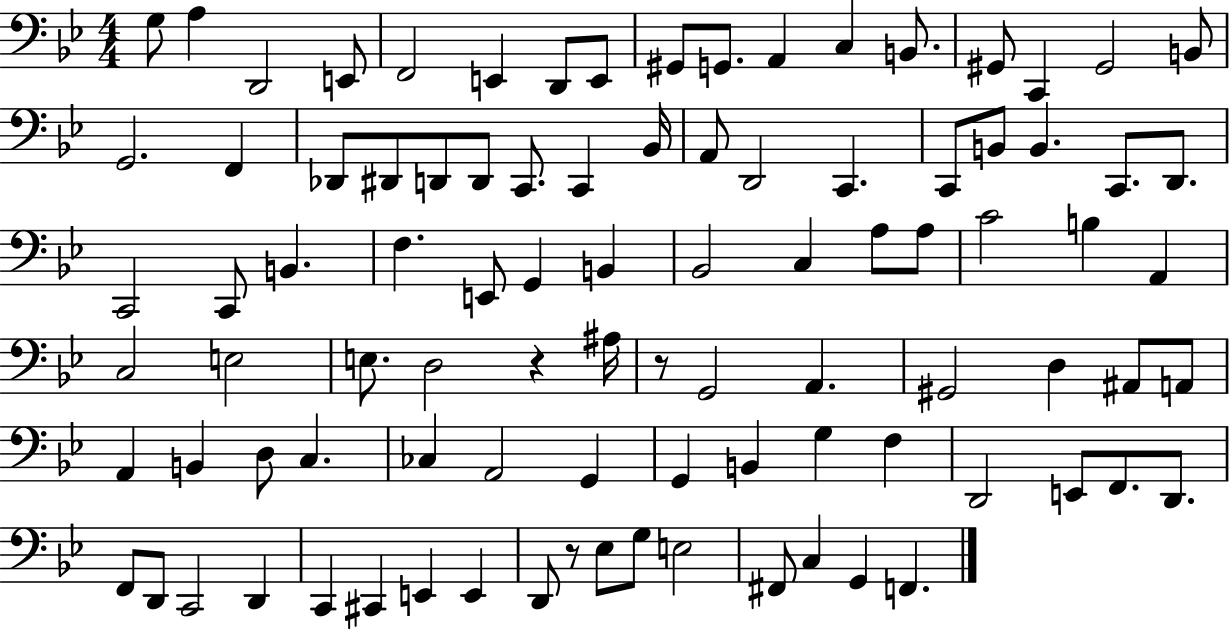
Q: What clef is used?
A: bass